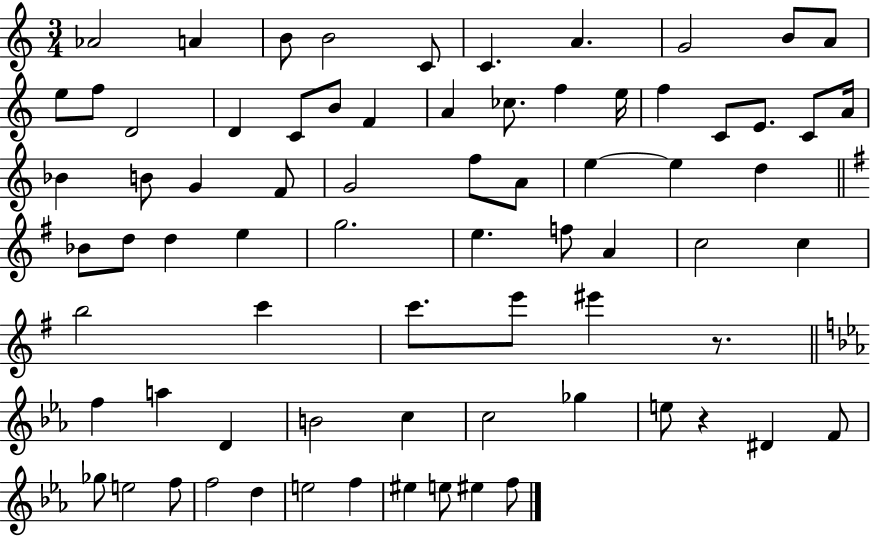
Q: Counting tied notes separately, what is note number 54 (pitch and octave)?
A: D4